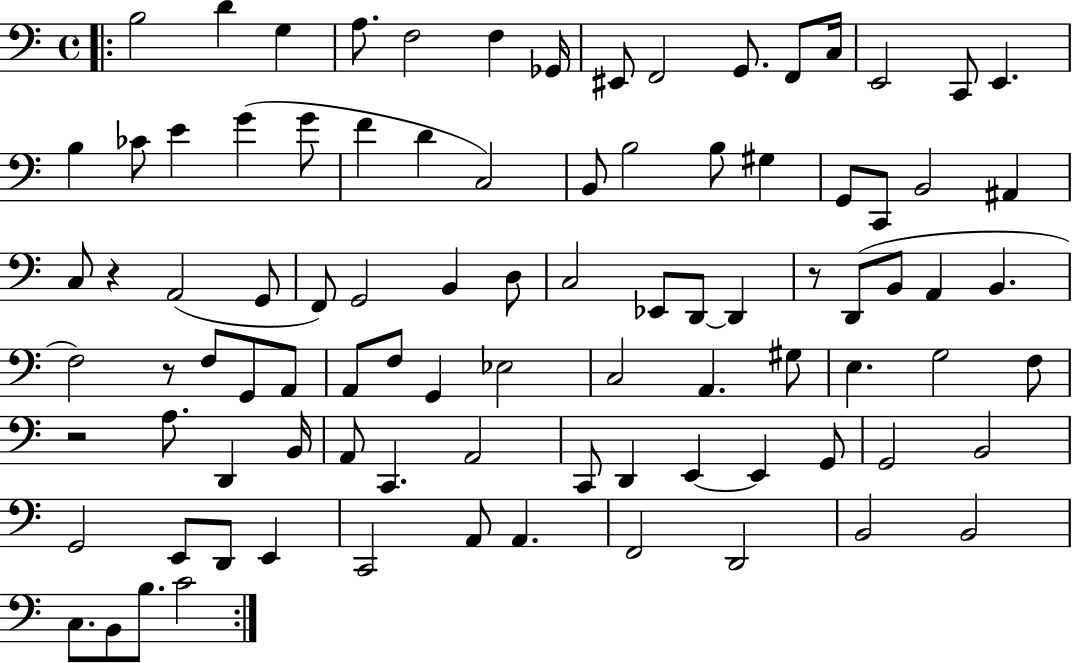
{
  \clef bass
  \time 4/4
  \defaultTimeSignature
  \key c \major
  \repeat volta 2 { \bar ".|:" b2 d'4 g4 | a8. f2 f4 ges,16 | eis,8 f,2 g,8. f,8 c16 | e,2 c,8 e,4. | \break b4 ces'8 e'4 g'4( g'8 | f'4 d'4 c2) | b,8 b2 b8 gis4 | g,8 c,8 b,2 ais,4 | \break c8 r4 a,2( g,8 | f,8) g,2 b,4 d8 | c2 ees,8 d,8~ d,4 | r8 d,8( b,8 a,4 b,4. | \break f2) r8 f8 g,8 a,8 | a,8 f8 g,4 ees2 | c2 a,4. gis8 | e4. g2 f8 | \break r2 a8. d,4 b,16 | a,8 c,4. a,2 | c,8 d,4 e,4~ e,4 g,8 | g,2 b,2 | \break g,2 e,8 d,8 e,4 | c,2 a,8 a,4. | f,2 d,2 | b,2 b,2 | \break c8. b,8 b8. c'2 | }
}